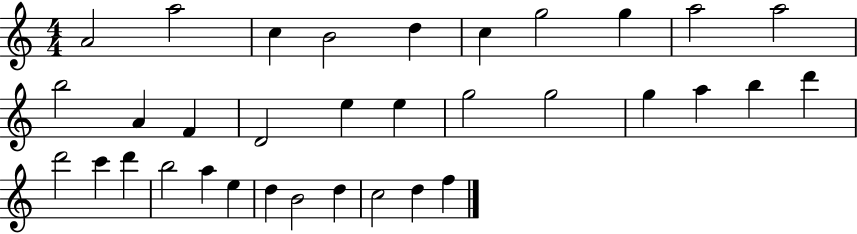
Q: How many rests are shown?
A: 0